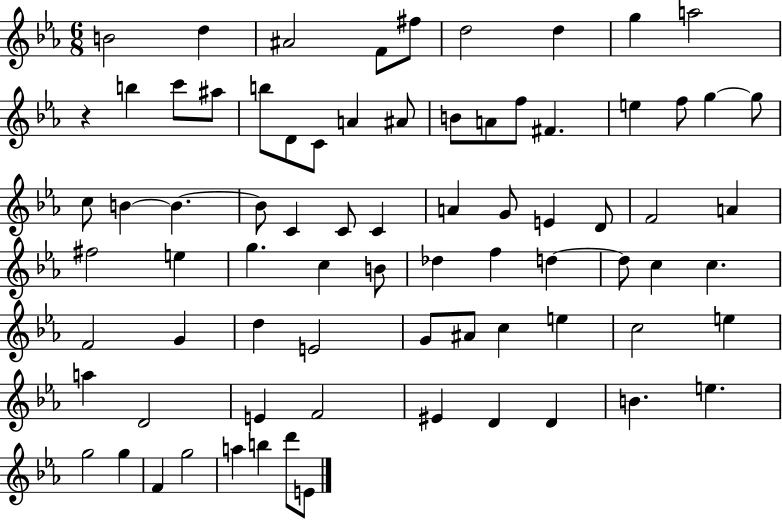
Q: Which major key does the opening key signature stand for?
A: Eb major